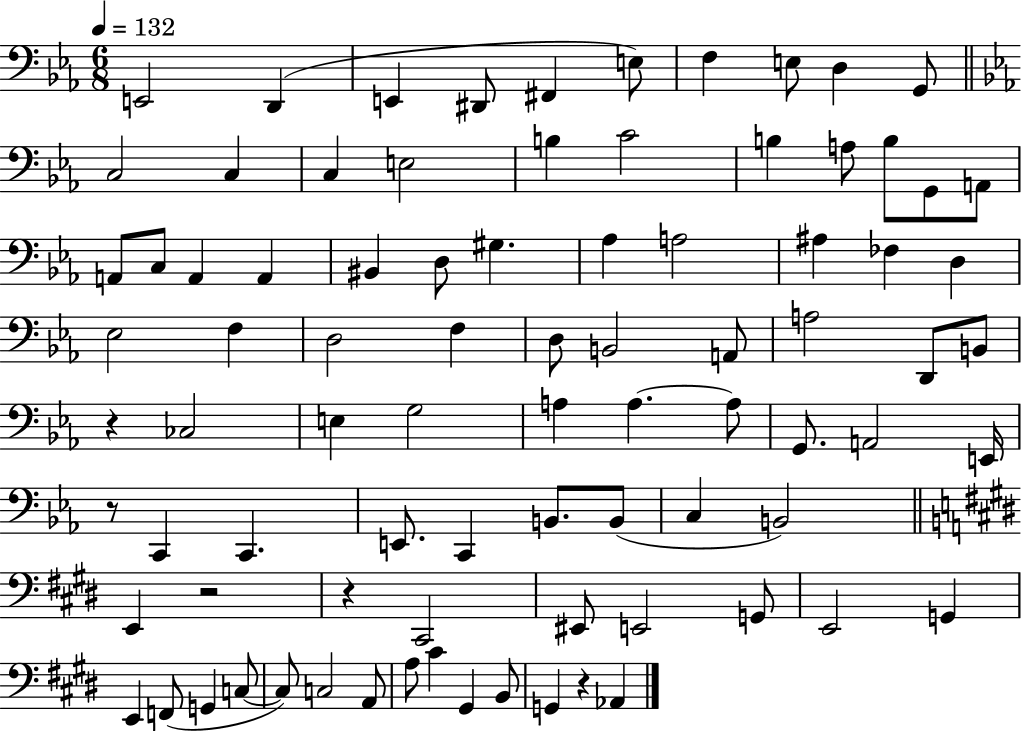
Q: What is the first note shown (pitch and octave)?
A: E2